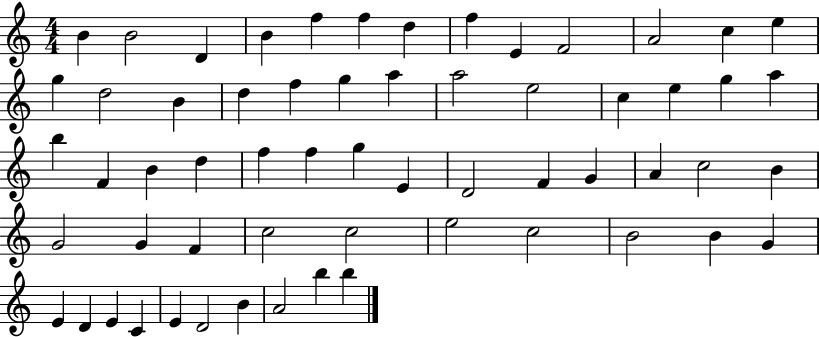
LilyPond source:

{
  \clef treble
  \numericTimeSignature
  \time 4/4
  \key c \major
  b'4 b'2 d'4 | b'4 f''4 f''4 d''4 | f''4 e'4 f'2 | a'2 c''4 e''4 | \break g''4 d''2 b'4 | d''4 f''4 g''4 a''4 | a''2 e''2 | c''4 e''4 g''4 a''4 | \break b''4 f'4 b'4 d''4 | f''4 f''4 g''4 e'4 | d'2 f'4 g'4 | a'4 c''2 b'4 | \break g'2 g'4 f'4 | c''2 c''2 | e''2 c''2 | b'2 b'4 g'4 | \break e'4 d'4 e'4 c'4 | e'4 d'2 b'4 | a'2 b''4 b''4 | \bar "|."
}